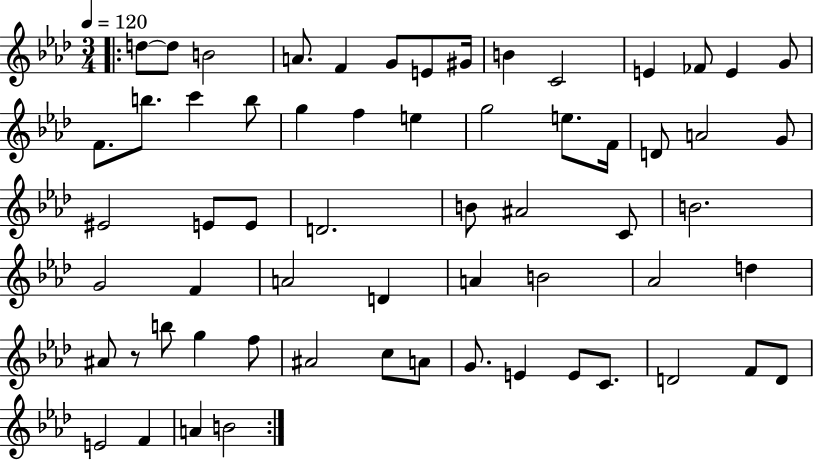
X:1
T:
M:3/4
L:1/8
Q:1/4=120
K:Ab
|: =d- =d =B4 | =A3/2 F2 G =E ^G/2 | =B2 C4 | =E2 _F =E2 G |
F3/2 =b3/2 c'2 =b | g2 f2 =e2 | g4 =e3/2 F/2 | =D =A4 G |
^E4 =E =E | =D6 | =B ^A4 C | =B6 |
G4 F2 | =A4 =D2 | =A2 =B4 | A4 =d2 |
^A z =b g2 f | ^A4 c =A | G3/2 =E2 =E C3/2 | =D4 F =D |
=E4 F2 | =A2 =B4 :|